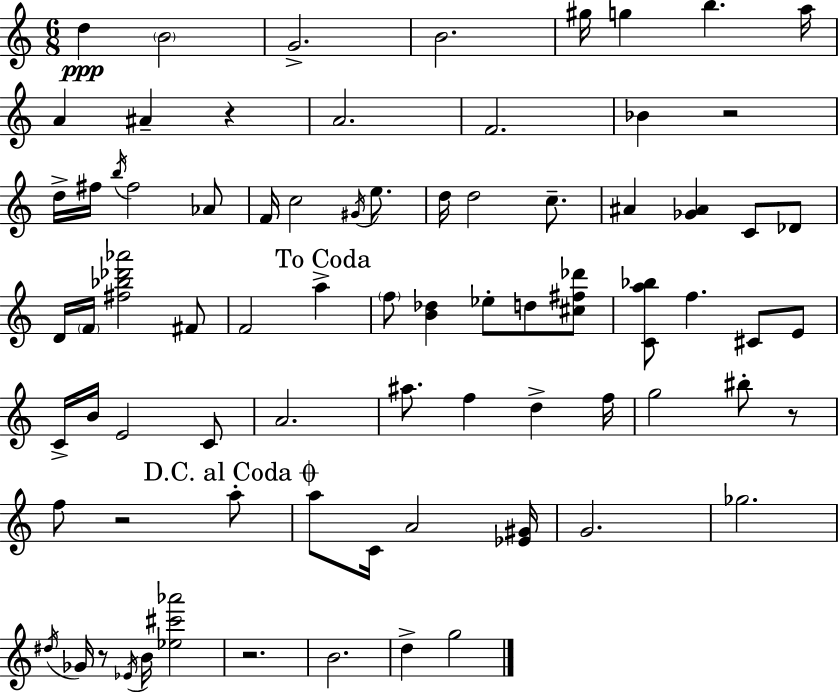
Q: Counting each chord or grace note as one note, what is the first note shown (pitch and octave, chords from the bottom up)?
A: D5